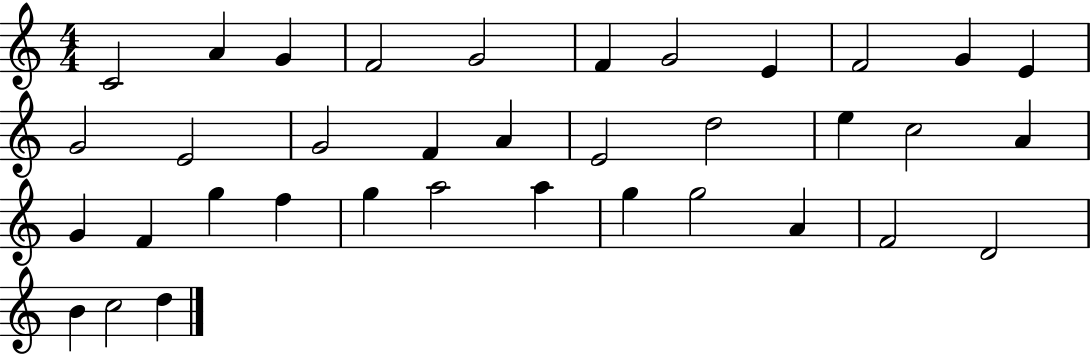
C4/h A4/q G4/q F4/h G4/h F4/q G4/h E4/q F4/h G4/q E4/q G4/h E4/h G4/h F4/q A4/q E4/h D5/h E5/q C5/h A4/q G4/q F4/q G5/q F5/q G5/q A5/h A5/q G5/q G5/h A4/q F4/h D4/h B4/q C5/h D5/q